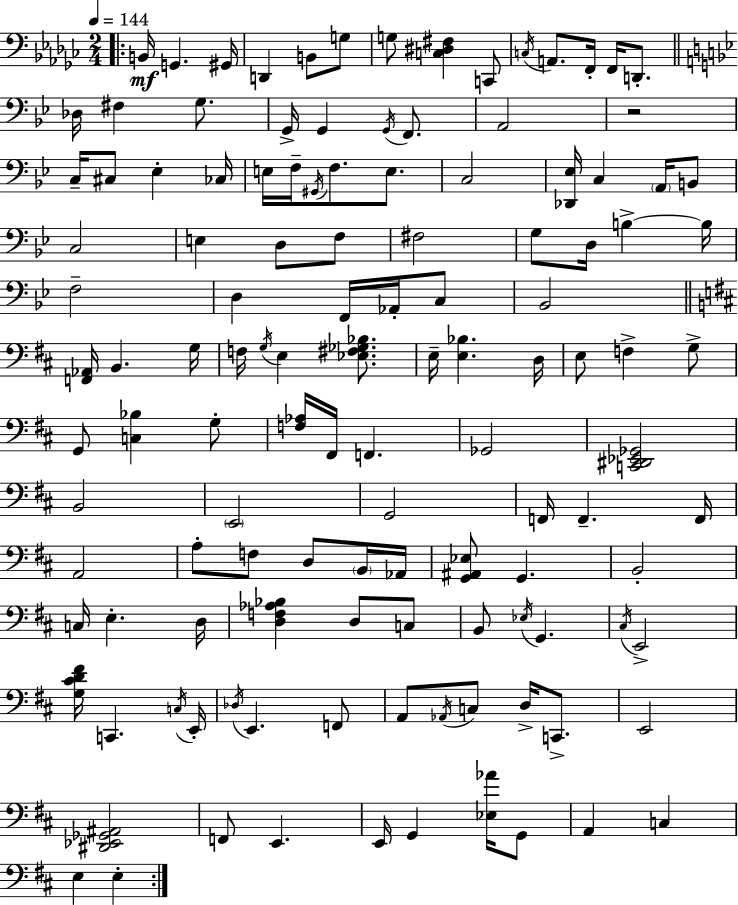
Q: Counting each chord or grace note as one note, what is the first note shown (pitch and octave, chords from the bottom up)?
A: B2